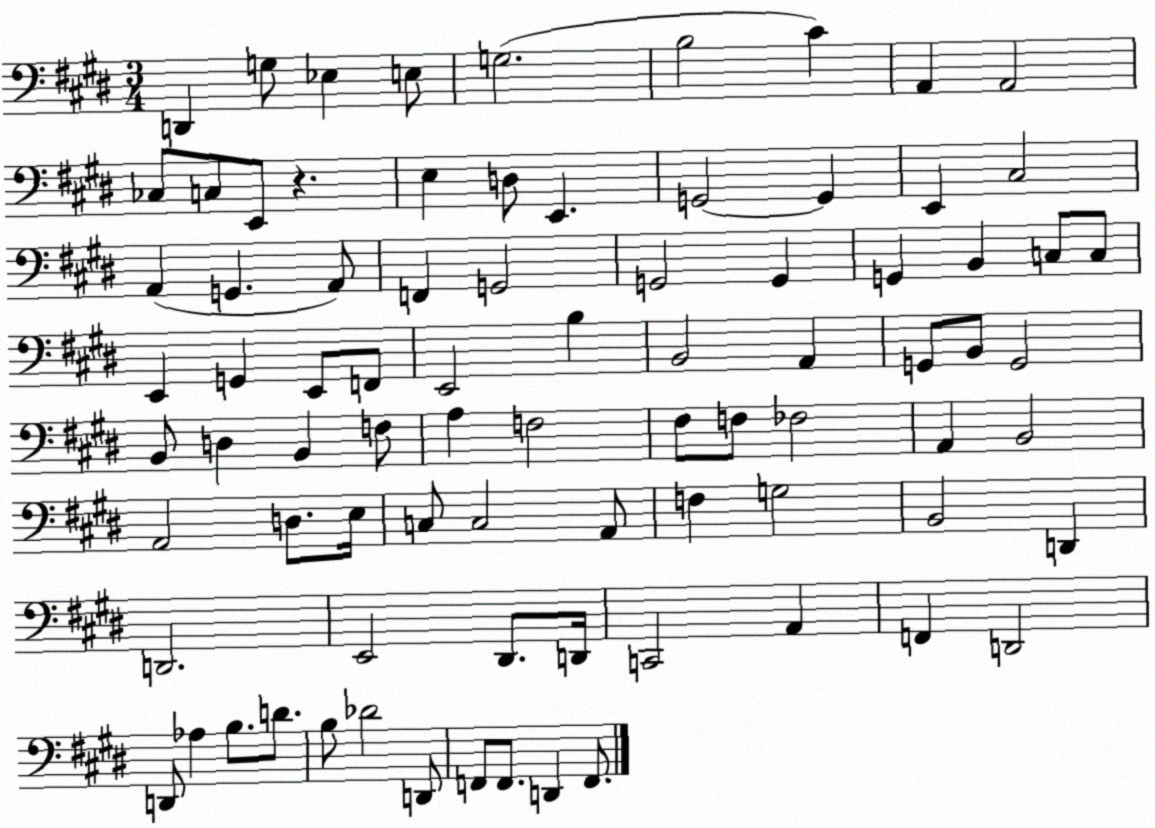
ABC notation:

X:1
T:
M:3/4
L:1/8
K:E clef=bass
=D,,2 =G, _E,2 =E, | (=G,6 | B,4 C2) | A,,2 A,,4 |
_C, =C, E,, z3 | E,2 =D, E,,3 | =G,,4- =G,,2 | E,,2 C,4 |
(A,,2 =G,,3 A,,) | =F,,2 =G,,4 | =G,,4 =G,,2 | =G,,2 B,,2 =C, =C, |
E,,2 =G,,2 E,, =F,, | E,,4 B,2 | B,,4 A,,2 | =G,, B,, =G,,4 |
B,, =D,2 B,,2 =F, | A,2 =F,4 | F, =F, _F,4 | A,,2 B,,4 |
A,,4 =D,3/2 E,/2 | =C, =C,4 A,, | =F,2 =G,4 | B,,4 =D,,2 |
=D,,6 | E,,4 D,,3/2 =D,,/2 | =C,,4 A,,2 | =F,,2 =D,,4 |
=D,, _A,2 B,3/2 =D3/2 | B, _D4 =D,, | =F,, =F,,3/2 =D,,2 =F,,3/2 |]